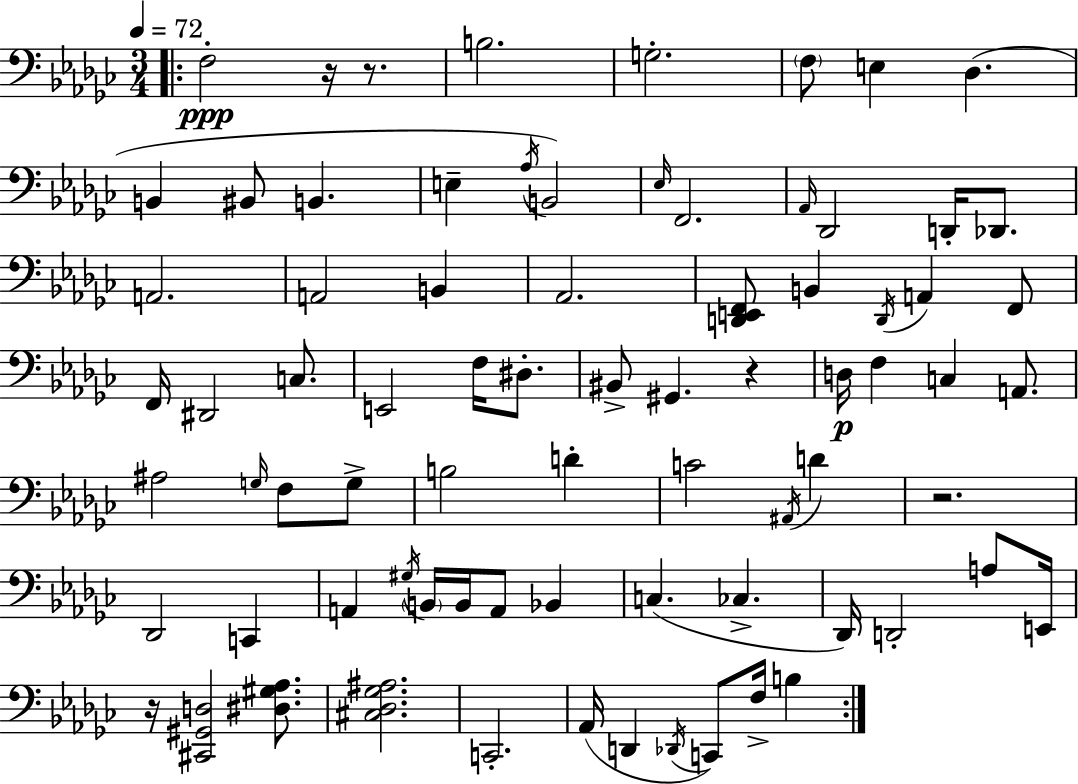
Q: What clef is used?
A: bass